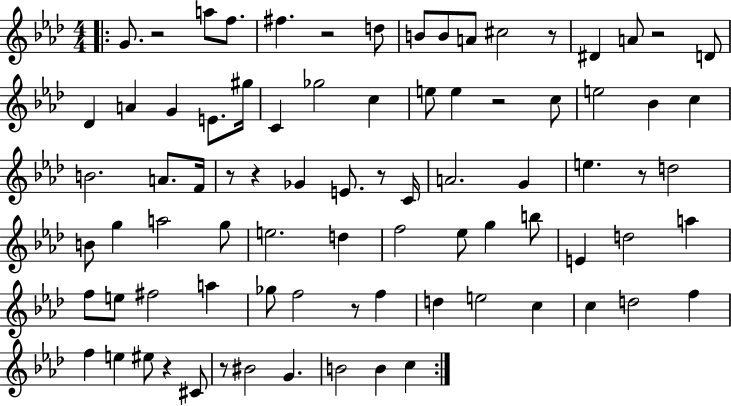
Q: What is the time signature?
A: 4/4